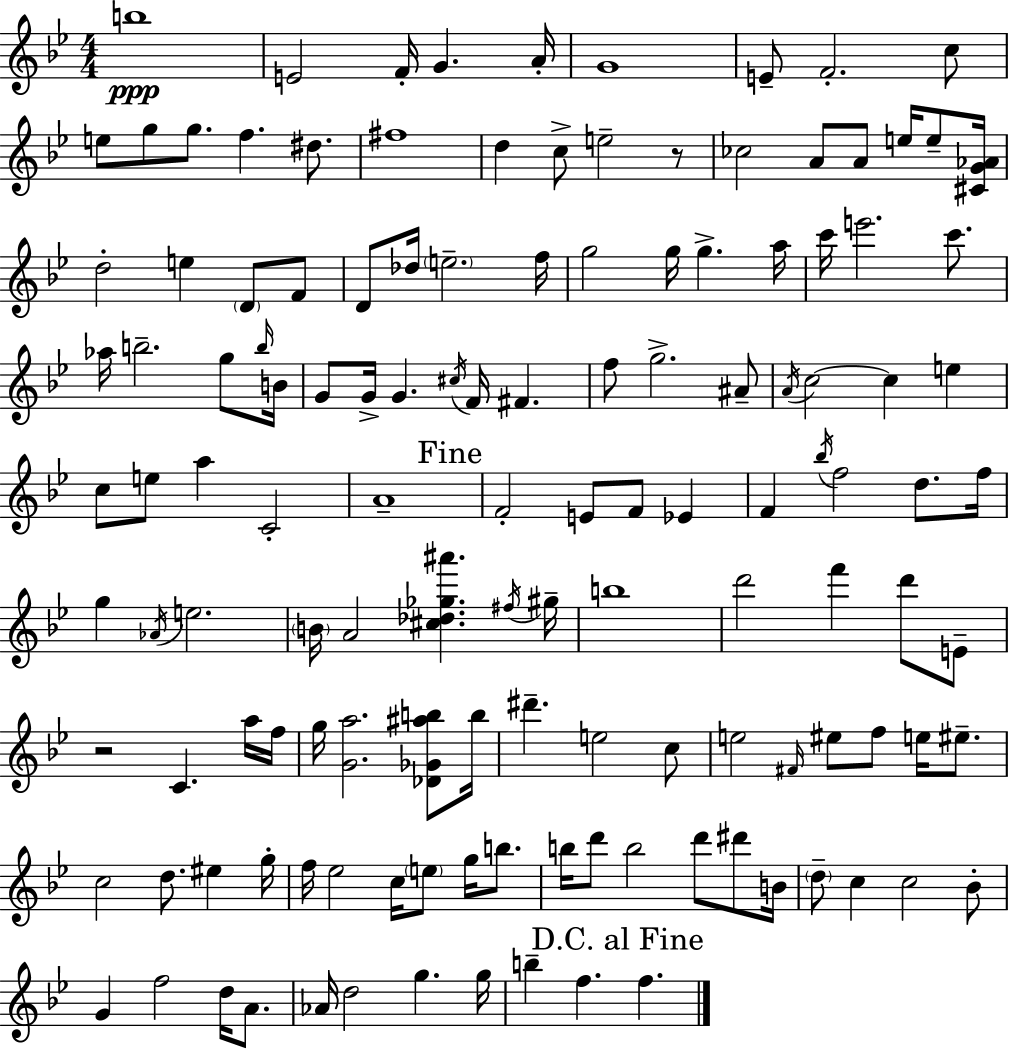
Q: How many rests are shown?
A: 2